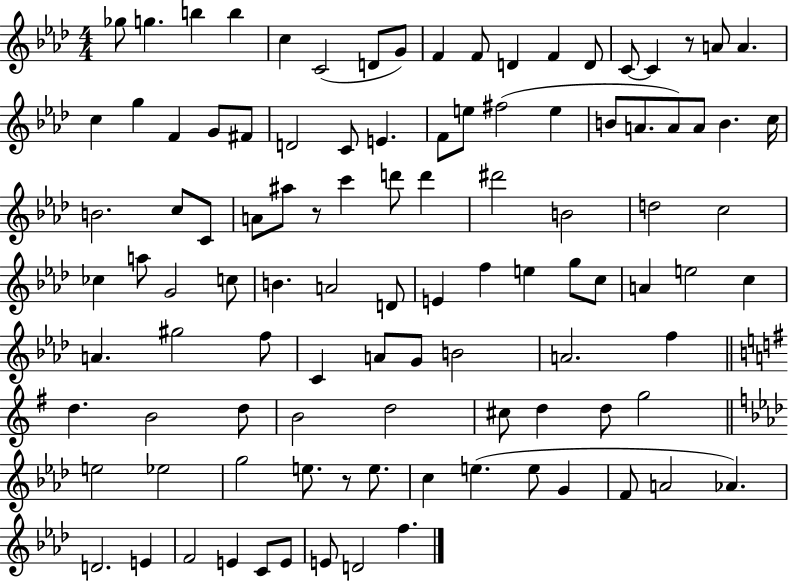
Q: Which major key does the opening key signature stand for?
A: Ab major